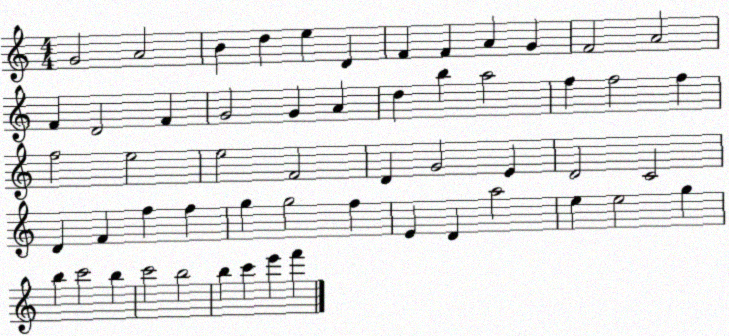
X:1
T:
M:4/4
L:1/8
K:C
G4 A4 | B2 d2 e2 D2 | F2 F2 A2 G2 | F4 A4 |
F2 D4 F2 | G4 G2 A2 | d2 b2 a4 | f2 f4 f2 |
f4 e4 | e4 F4 | D2 G4 E2 | D4 C4 |
D2 F2 f2 f2 | g2 g4 f2 | E2 D2 a4 | e2 e4 g2 |
b2 c'4 b2 | c'4 b4 | b2 c'2 e'2 f'2 |]